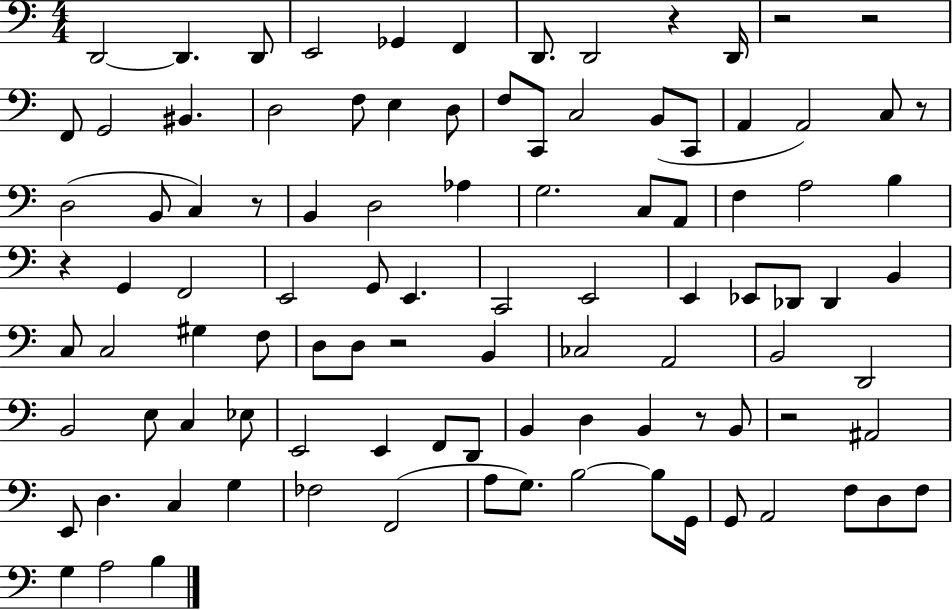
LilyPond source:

{
  \clef bass
  \numericTimeSignature
  \time 4/4
  \key c \major
  d,2~ d,4. d,8 | e,2 ges,4 f,4 | d,8. d,2 r4 d,16 | r2 r2 | \break f,8 g,2 bis,4. | d2 f8 e4 d8 | f8 c,8 c2 b,8( c,8 | a,4 a,2) c8 r8 | \break d2( b,8 c4) r8 | b,4 d2 aes4 | g2. c8 a,8 | f4 a2 b4 | \break r4 g,4 f,2 | e,2 g,8 e,4. | c,2 e,2 | e,4 ees,8 des,8 des,4 b,4 | \break c8 c2 gis4 f8 | d8 d8 r2 b,4 | ces2 a,2 | b,2 d,2 | \break b,2 e8 c4 ees8 | e,2 e,4 f,8 d,8 | b,4 d4 b,4 r8 b,8 | r2 ais,2 | \break e,8 d4. c4 g4 | fes2 f,2( | a8 g8.) b2~ b8 g,16 | g,8 a,2 f8 d8 f8 | \break g4 a2 b4 | \bar "|."
}